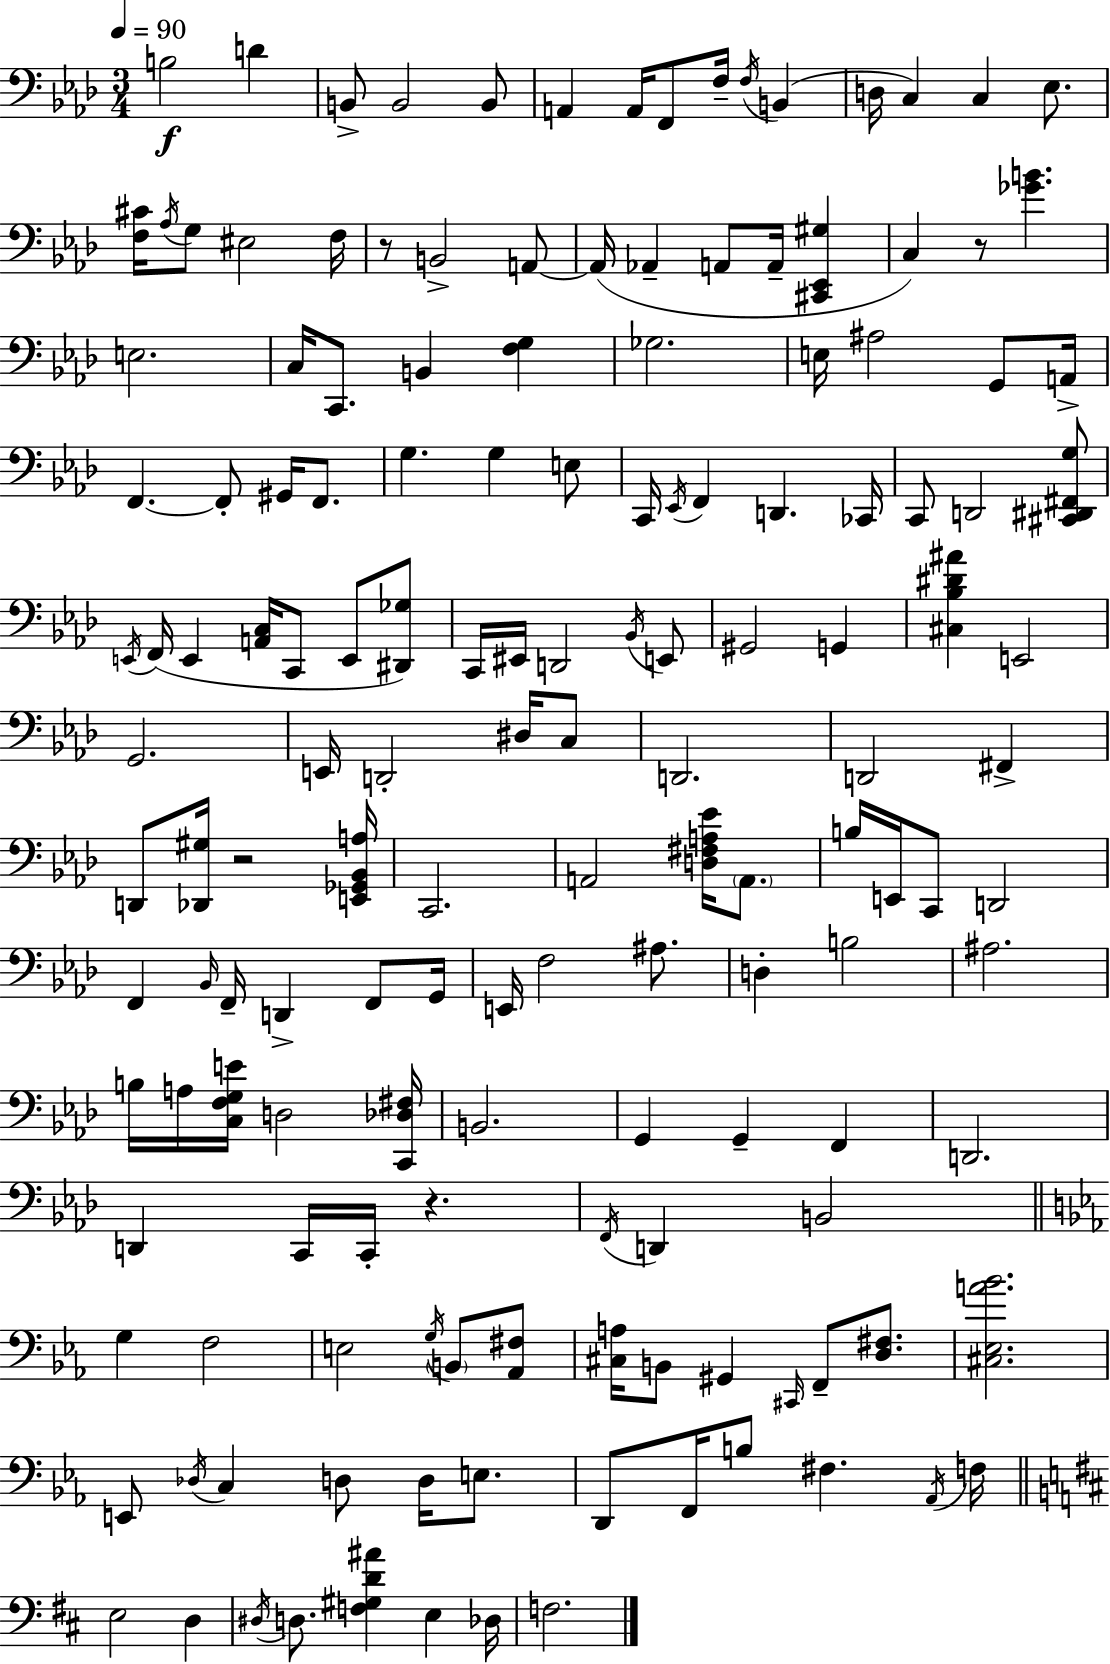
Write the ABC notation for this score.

X:1
T:
M:3/4
L:1/8
Q:1/4=90
K:Ab clef=bass
!f!=B,4 =D2 | !accent!=B,, =B,,4 =B,, | =A,,2 =A,,/2 F,, !tenuto!F,/2 {/F,/2} (=B,,2 | =D,/2 C,2) C,2 E,3/2 |
[F,^C]/2 {/A,/2} G, ^E,4 F,/2 | z !accent!=B,,4 =A,,- | (=A,,/2 !tenuto!_A,,2 =A,, !tenuto!=A,,/2 [^C,,E,,^G,]2 | C,2) z [_G=B]3 |
=E,6 | C,/2 C,,3/2 =B,,2 [F,G,]2 | _G,6 | =E,/2 ^A,4 G,, !accent!=A,,/2 |
F,,3- .F,, ^G,,/2 F,,3/2 | G,3 G,2 =E, | C,,/2 {/E,,/2} F,,2 =D,,3 _C,,/2 | C,, =D,,4 [^C,,^D,,^F,,G,] |
{/=E,,/2} (F,,/2 =E,,2 [=A,,C,]/2 C,, =E,, [^D,,_G,]) | C,,/2 ^E,,/2 =D,,4 {/B,,/2} =E,, | ^G,,4 =G,,2 | [^C,B,^D^A]2 =E,,4 |
G,,6 | =E,,/2 .=D,,4 ^D,/2 C, | =D,,6 | =D,,4 !accent!^F,,2 |
=D,, [_D,,^G,]/2 z4 [=E,,_G,,B,,=A,]/2 | C,,6 | =A,,4 [=D,^F,=A,E]/2 =A,,3/2 | =B,/2 =E,,/2 C,, =D,,4 |
F,,2 {B,,/2} !tenuto!F,,/2 !accent!=D,,2 F,, G,,/2 | =E,,/2 F,4 ^A,3/2 | .=D,2 =B,4 | ^A,6 |
=B,/2 =A,/2 [C,F,G,=E]/2 =D,4 [C,,_D,^F,]/2 | =B,,6 | G,,2 !tenuto!G,,2 F,,2 | =D,,6 |
=D,,2 C,,/2 .C,,/2 z3 | {/F,,/2} =D,,2 =B,,4 ||
K:Eb clef=bass
G,2 F,4 | =E,4 {/G,/2} =B,, [A,,^F,] | [^C,=A,]/2 =B,, ^G,,2 {^C,,/2} !tenuto!F,, [D,^F,]3/2 | [^C,E,=AB]6 |
=E,, {/_D,/2} C,2 =D, =D,/2 =E,3/2 | D,, F,,/2 =B, ^F,3 {/A,,/2} =F,/2 ||
K:D clef=bass
E,4 D,2 | {/^D,/2} =D,3/2 [=F,^G,=D^A]2 E,2 _D,/2 | =F,6 |]